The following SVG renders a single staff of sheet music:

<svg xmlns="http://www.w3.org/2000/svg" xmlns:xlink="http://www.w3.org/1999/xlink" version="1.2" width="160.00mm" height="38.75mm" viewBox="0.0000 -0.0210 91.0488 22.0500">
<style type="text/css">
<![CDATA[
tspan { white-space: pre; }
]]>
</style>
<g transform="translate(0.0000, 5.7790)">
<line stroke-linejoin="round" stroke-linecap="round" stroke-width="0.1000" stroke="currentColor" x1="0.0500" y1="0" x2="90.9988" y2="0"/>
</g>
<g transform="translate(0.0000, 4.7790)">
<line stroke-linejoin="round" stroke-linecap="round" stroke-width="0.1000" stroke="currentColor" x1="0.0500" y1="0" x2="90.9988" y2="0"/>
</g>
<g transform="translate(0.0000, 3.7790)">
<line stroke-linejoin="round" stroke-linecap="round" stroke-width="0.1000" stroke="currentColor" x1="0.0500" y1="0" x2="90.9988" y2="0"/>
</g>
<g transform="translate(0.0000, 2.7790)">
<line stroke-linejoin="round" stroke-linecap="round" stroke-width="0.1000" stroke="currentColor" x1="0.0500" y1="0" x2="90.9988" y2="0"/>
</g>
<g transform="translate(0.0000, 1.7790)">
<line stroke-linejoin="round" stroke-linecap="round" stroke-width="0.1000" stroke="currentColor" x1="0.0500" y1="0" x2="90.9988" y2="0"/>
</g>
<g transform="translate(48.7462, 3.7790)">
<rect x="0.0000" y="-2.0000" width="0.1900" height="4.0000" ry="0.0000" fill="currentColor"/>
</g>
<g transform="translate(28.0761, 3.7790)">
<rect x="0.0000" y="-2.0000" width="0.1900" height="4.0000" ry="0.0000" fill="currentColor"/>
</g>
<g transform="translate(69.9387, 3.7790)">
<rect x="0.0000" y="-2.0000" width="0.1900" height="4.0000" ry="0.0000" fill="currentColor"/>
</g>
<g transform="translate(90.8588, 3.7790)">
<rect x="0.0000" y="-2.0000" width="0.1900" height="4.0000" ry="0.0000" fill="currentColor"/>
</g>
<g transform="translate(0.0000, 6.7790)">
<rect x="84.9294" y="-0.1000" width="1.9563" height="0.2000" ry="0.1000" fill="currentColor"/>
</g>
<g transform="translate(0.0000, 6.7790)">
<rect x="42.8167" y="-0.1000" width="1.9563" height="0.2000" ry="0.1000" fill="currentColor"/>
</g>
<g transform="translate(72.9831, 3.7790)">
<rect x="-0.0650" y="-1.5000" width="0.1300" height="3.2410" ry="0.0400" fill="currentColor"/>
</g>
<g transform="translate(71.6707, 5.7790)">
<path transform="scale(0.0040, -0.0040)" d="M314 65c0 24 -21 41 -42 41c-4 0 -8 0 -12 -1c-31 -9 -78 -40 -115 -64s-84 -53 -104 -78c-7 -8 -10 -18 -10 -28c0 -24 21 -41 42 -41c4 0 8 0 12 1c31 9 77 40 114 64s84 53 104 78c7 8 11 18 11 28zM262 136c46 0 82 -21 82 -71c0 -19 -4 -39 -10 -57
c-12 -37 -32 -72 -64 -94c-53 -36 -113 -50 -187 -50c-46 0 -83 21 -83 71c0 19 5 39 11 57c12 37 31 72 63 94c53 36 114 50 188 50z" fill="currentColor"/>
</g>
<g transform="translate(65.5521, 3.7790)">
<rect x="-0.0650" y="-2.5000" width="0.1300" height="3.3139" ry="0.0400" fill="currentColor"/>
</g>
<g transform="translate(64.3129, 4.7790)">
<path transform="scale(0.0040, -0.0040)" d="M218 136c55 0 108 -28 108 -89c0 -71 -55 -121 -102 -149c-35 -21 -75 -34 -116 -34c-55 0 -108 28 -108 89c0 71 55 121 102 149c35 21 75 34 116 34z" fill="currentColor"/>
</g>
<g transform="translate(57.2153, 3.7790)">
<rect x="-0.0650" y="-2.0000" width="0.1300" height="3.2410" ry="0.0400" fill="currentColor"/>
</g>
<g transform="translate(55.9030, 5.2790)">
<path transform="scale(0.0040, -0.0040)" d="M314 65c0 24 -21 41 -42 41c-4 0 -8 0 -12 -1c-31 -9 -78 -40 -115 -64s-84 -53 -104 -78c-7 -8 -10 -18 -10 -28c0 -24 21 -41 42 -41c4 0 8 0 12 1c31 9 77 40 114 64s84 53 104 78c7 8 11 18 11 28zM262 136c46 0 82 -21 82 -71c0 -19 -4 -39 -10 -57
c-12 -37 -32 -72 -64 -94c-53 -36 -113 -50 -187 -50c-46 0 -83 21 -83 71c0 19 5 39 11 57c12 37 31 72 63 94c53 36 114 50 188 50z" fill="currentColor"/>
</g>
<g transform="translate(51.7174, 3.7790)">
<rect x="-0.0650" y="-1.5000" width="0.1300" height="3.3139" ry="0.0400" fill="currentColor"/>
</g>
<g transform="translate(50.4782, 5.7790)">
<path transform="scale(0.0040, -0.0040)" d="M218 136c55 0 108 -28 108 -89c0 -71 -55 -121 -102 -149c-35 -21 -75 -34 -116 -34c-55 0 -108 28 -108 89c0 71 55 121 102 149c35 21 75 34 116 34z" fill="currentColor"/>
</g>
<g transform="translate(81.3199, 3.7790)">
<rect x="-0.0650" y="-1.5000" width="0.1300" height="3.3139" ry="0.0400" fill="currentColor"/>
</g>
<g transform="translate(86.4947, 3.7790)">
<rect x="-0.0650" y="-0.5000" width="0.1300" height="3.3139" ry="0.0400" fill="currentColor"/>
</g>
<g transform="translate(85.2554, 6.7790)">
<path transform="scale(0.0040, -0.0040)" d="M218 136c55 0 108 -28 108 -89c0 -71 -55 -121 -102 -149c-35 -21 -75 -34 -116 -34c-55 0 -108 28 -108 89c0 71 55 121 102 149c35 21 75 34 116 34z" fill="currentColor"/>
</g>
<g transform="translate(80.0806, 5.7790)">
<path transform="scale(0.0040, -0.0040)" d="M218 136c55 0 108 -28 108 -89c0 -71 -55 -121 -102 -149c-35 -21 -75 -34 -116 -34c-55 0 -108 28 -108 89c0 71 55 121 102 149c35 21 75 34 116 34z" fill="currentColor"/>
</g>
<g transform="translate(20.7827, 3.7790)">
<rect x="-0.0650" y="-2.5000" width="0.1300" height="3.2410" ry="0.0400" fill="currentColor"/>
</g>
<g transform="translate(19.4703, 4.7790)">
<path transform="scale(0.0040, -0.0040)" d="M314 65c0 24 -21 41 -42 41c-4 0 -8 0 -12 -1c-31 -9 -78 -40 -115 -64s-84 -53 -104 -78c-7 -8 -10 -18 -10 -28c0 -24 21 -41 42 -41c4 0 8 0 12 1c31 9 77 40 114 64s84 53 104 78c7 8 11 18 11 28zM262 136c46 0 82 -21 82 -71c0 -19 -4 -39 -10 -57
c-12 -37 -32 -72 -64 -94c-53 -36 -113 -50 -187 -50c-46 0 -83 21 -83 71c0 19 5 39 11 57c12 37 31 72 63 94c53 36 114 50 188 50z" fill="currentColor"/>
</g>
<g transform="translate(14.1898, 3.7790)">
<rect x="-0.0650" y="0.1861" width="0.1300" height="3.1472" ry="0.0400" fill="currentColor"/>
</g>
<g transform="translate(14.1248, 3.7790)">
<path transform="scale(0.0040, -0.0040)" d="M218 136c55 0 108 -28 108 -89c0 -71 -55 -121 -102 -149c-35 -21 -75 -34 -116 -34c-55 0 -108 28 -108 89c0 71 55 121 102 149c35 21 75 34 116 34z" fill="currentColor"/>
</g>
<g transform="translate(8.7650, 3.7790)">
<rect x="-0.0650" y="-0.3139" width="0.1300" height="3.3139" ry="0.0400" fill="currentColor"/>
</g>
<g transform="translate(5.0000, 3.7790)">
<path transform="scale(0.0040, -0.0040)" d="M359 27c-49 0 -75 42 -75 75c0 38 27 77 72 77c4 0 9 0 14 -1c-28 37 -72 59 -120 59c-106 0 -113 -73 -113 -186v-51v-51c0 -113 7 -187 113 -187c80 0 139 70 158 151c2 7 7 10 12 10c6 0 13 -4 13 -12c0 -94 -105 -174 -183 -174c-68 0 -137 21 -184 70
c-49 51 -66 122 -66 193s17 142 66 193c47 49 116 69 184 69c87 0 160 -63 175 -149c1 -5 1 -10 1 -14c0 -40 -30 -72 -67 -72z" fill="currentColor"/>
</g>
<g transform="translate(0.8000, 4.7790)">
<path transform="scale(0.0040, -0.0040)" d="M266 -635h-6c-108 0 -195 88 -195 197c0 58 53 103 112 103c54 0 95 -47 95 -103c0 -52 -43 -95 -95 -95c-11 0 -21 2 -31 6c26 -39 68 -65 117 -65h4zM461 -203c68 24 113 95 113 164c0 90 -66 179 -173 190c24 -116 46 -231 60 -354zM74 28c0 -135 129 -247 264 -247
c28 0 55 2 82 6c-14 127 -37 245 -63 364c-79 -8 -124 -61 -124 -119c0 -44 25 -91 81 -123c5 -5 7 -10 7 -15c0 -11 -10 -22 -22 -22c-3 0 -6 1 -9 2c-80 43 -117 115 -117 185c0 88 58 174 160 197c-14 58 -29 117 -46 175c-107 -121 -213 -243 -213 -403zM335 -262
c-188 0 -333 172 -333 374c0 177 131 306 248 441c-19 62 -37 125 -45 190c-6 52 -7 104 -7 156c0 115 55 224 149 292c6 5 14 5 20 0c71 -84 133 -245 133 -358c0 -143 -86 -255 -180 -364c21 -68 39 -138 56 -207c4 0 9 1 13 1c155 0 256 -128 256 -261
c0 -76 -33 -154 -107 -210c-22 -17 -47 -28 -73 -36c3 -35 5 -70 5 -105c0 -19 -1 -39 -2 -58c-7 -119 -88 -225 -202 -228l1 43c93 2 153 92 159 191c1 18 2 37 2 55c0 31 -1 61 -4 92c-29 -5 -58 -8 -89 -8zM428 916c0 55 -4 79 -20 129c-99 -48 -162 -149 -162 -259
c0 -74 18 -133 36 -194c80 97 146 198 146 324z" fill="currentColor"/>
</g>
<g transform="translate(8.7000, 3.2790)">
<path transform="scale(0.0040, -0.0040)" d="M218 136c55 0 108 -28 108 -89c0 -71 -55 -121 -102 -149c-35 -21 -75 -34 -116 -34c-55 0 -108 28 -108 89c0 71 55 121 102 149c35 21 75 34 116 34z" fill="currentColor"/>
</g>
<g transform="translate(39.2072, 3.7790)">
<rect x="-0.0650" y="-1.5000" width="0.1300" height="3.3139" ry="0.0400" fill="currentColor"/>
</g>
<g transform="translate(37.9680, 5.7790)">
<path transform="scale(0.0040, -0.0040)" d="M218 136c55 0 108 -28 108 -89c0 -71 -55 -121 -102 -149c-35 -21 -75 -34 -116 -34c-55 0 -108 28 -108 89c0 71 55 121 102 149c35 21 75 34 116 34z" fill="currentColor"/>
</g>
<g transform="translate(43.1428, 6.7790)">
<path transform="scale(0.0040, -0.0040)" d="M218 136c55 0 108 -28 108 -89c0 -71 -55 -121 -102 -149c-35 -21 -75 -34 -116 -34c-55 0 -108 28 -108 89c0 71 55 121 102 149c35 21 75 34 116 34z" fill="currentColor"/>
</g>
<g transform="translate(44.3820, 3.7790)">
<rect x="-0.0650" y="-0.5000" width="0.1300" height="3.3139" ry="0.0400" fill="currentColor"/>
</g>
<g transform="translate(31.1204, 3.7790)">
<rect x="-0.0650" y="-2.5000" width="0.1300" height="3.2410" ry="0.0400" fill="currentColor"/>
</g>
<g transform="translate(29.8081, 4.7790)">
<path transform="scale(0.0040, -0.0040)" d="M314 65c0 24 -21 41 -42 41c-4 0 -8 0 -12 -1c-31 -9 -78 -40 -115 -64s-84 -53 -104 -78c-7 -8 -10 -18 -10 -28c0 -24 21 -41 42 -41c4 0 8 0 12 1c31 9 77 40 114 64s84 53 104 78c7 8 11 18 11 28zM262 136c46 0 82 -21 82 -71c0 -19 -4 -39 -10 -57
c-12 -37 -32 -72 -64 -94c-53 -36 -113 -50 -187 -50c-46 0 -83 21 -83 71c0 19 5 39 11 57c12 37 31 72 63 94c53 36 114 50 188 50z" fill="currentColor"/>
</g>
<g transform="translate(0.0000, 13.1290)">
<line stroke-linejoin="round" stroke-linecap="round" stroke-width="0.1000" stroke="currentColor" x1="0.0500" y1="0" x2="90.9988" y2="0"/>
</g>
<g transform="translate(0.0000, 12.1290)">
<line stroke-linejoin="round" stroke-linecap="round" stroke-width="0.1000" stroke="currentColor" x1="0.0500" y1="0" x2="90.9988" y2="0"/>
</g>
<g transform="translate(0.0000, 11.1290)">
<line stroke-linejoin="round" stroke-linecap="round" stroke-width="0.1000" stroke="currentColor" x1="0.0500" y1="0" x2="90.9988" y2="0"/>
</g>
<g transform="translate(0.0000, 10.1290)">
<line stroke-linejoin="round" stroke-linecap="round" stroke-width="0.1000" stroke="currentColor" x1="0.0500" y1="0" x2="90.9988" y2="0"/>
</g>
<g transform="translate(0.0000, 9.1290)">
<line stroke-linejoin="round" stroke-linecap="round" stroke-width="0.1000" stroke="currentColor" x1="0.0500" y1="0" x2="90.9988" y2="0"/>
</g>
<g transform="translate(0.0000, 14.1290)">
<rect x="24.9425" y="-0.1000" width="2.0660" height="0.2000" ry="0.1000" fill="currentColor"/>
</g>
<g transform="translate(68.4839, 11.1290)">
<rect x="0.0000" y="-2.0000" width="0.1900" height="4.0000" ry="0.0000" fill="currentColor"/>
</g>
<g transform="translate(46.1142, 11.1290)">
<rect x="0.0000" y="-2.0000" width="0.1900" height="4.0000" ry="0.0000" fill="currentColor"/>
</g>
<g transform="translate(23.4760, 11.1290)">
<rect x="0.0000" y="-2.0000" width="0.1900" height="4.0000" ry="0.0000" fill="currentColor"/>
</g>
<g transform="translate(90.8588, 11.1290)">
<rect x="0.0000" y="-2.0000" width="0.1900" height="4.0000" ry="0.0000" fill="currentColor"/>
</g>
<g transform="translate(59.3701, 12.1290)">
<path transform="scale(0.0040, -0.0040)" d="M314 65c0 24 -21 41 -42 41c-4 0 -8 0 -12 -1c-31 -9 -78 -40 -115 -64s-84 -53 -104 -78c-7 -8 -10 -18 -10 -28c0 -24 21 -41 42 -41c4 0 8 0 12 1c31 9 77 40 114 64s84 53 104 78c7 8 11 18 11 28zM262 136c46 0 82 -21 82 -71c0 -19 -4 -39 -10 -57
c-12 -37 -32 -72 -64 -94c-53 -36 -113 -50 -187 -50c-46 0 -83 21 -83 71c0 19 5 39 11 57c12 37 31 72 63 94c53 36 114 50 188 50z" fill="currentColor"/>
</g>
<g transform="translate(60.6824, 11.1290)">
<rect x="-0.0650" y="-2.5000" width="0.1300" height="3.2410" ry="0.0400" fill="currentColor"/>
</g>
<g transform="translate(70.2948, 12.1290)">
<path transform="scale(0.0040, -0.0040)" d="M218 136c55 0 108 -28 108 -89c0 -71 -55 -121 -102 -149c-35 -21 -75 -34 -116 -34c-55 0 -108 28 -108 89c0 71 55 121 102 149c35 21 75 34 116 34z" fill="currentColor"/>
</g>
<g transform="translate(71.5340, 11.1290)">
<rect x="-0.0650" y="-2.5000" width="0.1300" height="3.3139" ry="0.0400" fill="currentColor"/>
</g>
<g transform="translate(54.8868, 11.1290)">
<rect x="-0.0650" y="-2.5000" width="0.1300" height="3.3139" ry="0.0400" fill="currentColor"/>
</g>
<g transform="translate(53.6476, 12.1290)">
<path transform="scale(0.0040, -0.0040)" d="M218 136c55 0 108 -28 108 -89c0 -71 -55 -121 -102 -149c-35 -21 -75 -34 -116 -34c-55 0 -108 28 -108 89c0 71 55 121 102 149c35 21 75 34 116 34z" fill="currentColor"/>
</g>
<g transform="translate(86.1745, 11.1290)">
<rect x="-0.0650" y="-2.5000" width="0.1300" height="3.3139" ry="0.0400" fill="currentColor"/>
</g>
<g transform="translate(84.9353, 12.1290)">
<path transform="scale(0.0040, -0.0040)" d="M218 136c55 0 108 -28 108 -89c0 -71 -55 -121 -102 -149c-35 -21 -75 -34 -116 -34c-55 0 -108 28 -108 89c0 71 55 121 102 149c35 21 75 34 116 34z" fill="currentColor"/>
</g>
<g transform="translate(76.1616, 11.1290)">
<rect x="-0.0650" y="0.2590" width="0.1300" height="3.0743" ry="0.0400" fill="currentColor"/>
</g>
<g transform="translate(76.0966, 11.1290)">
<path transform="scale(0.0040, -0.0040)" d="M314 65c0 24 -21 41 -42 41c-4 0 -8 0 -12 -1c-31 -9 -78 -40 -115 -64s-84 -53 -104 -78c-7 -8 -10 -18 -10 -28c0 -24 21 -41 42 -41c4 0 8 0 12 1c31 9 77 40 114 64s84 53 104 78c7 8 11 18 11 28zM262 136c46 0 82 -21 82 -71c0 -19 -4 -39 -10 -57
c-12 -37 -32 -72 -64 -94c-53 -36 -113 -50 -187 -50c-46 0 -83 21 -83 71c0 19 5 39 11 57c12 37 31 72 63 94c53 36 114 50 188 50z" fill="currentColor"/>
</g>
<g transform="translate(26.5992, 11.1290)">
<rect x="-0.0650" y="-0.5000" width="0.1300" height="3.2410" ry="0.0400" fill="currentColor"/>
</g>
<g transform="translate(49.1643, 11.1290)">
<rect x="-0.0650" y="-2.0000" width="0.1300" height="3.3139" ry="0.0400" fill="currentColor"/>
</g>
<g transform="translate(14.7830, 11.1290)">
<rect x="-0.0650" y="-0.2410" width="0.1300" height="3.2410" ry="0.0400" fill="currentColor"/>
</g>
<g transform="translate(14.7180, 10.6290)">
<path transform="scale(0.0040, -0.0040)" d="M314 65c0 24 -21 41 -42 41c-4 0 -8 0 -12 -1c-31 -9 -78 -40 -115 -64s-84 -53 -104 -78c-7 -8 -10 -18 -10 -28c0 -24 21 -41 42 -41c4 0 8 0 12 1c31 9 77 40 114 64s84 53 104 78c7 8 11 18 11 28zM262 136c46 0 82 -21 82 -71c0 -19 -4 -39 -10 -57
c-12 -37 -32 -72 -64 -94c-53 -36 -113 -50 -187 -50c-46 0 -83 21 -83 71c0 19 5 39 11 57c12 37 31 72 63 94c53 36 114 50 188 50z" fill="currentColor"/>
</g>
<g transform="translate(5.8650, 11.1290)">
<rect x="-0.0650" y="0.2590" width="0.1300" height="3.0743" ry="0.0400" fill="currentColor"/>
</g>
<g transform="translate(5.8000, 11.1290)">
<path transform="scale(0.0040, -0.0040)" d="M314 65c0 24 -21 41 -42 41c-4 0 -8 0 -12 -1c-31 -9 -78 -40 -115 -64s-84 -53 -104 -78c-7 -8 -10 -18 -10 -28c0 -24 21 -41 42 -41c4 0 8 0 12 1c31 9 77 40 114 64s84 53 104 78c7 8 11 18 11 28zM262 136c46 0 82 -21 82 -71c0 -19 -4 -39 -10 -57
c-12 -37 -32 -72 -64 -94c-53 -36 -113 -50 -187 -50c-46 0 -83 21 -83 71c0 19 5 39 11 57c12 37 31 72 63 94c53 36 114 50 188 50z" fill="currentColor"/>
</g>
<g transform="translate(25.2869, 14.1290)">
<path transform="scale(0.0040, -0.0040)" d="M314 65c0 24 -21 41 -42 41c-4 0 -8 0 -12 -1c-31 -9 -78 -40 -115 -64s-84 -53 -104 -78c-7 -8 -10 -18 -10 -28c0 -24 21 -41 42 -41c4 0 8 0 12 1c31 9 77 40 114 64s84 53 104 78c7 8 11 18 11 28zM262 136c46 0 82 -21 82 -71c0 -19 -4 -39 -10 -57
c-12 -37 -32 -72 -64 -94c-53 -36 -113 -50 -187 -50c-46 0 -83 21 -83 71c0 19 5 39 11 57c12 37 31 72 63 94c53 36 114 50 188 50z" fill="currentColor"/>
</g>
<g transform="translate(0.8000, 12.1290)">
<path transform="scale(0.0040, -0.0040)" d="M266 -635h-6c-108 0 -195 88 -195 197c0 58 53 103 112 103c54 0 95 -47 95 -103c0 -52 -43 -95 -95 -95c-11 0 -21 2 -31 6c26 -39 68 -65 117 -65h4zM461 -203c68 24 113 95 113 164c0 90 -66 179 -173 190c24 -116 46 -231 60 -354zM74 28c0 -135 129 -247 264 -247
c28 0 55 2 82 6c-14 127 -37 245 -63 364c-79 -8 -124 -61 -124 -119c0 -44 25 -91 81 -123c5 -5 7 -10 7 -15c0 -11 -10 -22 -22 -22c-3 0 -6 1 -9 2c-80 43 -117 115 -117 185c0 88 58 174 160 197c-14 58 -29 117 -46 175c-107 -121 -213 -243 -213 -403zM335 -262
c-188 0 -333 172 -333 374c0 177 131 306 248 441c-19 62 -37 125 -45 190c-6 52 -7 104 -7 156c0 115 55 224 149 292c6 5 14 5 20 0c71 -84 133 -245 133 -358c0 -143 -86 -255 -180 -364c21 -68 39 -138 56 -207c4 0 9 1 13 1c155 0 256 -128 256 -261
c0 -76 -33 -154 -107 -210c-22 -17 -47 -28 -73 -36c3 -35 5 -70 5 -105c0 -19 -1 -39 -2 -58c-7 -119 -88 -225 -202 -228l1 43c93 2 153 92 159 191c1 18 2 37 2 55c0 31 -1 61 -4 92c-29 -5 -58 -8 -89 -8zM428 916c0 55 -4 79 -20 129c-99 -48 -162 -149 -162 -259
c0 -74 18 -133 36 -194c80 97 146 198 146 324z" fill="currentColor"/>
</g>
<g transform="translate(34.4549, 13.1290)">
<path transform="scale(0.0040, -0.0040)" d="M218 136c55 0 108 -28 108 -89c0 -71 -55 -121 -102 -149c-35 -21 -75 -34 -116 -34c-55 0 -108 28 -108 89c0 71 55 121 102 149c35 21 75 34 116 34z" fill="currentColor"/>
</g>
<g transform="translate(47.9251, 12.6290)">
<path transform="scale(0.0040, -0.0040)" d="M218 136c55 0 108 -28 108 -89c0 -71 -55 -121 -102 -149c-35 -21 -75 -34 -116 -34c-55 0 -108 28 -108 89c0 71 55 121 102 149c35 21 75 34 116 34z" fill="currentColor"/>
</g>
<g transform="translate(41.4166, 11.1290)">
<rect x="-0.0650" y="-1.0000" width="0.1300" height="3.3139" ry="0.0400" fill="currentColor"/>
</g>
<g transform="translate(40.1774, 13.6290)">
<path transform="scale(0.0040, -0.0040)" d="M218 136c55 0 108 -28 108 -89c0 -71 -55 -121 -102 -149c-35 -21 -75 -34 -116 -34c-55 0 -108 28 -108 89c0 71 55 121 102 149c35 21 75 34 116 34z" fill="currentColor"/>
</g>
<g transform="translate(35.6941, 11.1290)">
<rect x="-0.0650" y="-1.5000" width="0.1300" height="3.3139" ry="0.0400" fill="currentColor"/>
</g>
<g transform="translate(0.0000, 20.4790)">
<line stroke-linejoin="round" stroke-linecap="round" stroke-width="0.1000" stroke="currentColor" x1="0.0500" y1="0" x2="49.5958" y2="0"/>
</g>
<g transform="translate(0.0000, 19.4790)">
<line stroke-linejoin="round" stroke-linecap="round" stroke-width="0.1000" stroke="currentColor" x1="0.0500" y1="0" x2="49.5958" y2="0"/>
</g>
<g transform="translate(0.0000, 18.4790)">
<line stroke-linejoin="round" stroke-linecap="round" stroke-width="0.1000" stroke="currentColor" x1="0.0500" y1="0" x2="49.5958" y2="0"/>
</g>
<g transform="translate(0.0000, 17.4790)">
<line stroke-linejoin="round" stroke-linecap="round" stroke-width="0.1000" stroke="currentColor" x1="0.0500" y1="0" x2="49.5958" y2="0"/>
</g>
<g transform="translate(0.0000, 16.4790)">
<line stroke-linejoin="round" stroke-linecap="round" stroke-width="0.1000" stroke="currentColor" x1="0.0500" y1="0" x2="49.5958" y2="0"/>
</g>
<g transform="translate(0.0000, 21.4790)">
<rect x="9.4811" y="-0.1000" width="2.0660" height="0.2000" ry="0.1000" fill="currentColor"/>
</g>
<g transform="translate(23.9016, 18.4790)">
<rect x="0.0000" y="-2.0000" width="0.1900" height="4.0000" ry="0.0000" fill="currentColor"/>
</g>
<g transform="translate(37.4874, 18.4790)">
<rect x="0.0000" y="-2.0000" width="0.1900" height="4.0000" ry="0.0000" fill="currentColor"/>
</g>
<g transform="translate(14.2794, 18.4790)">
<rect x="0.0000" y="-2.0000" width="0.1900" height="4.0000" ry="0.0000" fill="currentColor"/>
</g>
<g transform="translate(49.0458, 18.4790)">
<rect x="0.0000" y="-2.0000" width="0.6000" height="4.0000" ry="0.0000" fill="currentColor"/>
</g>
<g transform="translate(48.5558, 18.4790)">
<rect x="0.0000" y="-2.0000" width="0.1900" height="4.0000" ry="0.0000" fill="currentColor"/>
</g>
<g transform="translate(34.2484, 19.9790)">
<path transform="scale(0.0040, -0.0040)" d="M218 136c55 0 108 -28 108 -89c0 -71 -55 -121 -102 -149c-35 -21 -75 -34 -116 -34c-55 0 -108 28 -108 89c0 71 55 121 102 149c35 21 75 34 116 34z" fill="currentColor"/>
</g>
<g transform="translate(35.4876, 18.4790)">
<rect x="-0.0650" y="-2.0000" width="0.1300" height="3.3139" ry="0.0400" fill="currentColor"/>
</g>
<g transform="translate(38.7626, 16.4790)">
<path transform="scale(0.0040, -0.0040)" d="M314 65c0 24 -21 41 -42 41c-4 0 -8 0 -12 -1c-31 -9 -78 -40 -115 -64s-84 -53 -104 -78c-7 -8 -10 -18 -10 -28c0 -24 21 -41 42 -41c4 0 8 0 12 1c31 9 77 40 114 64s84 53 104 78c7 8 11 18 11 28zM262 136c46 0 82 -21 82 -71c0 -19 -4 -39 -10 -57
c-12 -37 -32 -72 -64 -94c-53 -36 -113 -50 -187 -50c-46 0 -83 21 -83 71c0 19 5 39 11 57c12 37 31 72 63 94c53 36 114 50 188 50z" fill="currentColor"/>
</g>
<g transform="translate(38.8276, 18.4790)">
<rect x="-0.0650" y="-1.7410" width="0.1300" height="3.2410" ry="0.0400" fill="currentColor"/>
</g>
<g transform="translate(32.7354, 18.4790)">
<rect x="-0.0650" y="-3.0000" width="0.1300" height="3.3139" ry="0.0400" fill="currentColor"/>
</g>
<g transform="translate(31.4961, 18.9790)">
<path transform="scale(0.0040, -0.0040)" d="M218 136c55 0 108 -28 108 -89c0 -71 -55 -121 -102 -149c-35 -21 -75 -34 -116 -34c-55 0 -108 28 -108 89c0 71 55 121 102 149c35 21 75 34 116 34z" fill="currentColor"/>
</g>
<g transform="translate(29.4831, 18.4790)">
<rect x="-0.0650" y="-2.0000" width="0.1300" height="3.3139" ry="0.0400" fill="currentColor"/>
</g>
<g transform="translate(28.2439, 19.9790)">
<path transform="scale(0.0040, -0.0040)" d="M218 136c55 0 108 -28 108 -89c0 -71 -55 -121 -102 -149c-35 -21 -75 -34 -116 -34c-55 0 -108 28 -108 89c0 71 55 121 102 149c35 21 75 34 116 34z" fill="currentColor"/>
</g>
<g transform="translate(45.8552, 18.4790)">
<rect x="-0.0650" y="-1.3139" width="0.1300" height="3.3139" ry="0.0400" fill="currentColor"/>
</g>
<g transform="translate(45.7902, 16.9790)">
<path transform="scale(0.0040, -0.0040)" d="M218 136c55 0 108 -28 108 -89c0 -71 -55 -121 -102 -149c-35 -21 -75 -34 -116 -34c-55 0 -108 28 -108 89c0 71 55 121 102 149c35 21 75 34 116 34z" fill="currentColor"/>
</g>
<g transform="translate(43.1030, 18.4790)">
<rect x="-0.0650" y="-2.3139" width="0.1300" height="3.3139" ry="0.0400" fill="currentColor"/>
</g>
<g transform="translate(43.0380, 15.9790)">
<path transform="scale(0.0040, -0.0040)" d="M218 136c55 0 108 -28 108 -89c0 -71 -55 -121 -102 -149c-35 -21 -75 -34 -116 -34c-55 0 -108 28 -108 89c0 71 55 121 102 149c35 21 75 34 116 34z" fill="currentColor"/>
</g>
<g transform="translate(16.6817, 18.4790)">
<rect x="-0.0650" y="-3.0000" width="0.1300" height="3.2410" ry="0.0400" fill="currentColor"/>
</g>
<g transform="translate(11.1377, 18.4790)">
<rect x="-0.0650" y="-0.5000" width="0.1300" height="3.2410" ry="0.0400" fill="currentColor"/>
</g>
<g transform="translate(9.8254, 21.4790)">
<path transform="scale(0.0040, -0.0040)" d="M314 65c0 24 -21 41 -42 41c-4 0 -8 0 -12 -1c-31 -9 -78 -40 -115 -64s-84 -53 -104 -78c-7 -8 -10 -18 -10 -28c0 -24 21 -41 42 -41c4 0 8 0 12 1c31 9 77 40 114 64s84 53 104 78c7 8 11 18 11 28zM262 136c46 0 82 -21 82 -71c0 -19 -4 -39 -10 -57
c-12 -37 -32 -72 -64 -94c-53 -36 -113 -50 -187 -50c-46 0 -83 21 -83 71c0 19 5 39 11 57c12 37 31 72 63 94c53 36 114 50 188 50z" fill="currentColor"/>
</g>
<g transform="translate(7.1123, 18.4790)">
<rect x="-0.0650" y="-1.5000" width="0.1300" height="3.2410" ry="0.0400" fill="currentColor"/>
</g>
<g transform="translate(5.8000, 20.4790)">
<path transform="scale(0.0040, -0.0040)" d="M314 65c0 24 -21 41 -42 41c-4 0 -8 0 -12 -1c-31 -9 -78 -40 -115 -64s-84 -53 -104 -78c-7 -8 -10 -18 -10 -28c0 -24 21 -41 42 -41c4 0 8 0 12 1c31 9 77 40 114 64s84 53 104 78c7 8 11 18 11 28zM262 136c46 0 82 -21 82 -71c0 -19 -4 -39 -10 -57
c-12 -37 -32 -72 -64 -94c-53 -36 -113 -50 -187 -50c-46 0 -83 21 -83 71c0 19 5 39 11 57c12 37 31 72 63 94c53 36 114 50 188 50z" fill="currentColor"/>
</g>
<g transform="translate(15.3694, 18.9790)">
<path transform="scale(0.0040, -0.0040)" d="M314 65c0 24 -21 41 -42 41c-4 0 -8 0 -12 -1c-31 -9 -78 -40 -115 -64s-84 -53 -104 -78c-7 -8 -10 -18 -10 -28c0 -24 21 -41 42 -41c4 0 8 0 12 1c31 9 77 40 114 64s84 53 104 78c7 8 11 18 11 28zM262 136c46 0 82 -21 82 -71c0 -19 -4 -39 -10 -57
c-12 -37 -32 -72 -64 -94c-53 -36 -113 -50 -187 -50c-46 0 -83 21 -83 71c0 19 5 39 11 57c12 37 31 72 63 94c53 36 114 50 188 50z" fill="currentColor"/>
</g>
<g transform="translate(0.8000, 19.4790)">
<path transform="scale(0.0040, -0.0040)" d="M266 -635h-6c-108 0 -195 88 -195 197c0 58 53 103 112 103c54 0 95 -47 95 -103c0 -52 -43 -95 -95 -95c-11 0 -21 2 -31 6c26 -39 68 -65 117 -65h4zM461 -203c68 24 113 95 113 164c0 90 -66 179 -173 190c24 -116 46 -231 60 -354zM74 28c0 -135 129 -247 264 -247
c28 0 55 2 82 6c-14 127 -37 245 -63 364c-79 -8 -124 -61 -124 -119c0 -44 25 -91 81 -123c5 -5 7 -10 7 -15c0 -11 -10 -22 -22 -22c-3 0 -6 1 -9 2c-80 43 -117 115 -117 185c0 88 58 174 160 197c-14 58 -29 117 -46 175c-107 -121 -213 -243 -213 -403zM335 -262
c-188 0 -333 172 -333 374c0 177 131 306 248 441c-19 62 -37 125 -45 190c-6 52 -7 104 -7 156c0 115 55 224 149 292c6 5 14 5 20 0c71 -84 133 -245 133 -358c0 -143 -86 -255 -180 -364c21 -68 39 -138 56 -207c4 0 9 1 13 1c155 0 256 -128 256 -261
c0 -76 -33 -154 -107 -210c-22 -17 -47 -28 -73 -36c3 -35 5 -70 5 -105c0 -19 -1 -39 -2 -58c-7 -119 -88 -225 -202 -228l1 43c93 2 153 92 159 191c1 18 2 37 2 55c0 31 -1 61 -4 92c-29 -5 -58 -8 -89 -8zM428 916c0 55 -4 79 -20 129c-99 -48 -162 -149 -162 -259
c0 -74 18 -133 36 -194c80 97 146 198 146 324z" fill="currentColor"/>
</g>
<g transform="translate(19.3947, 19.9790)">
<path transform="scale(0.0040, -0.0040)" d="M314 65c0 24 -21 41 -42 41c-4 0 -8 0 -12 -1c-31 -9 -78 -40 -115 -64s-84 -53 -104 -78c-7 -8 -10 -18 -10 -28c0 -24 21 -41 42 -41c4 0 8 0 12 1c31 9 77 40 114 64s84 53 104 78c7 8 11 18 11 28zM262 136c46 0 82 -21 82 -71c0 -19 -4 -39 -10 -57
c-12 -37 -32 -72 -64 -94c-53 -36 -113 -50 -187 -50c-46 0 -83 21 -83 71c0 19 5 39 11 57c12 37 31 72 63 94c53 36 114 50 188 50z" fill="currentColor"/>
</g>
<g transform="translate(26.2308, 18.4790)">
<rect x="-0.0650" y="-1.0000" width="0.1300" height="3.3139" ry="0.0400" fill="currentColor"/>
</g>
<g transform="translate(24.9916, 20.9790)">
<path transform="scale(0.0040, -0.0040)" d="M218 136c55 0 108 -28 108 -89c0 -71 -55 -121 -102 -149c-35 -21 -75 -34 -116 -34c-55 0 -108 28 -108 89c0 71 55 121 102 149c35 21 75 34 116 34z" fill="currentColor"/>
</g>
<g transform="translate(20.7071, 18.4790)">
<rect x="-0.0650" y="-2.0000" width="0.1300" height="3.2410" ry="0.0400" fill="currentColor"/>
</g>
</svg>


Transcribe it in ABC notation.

X:1
T:
M:C
L:1/8
K:C
c2 B2 G4 | G4 E2 C2 | E2 F4 G2 | E4 E2 C2 |
B4 c4 | C4 E2 D2 | F2 G2 G4 | G2 B4 G2 |
E4 C4 | A4 F4 | D2 F2 A2 F2 | f4 g2 e2 |]